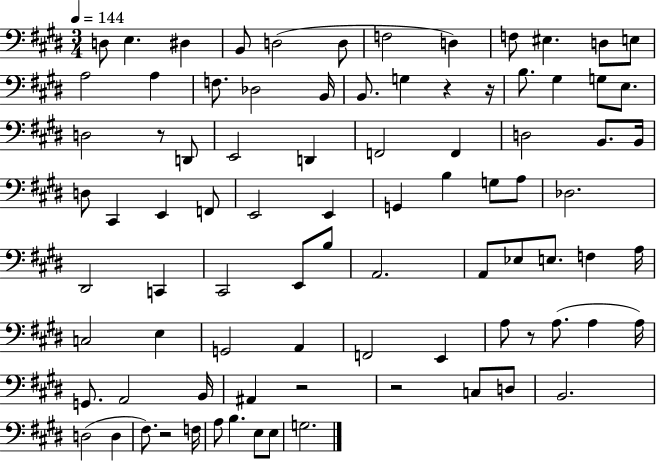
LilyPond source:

{
  \clef bass
  \numericTimeSignature
  \time 3/4
  \key e \major
  \tempo 4 = 144
  d8 e4. dis4 | b,8 d2( d8 | f2 d4) | f8 eis4. d8 e8 | \break a2 a4 | f8. des2 b,16 | b,8. g4 r4 r16 | b8. gis4 g8 e8. | \break d2 r8 d,8 | e,2 d,4 | f,2 f,4 | d2 b,8. b,16 | \break d8 cis,4 e,4 f,8 | e,2 e,4 | g,4 b4 g8 a8 | des2. | \break dis,2 c,4 | cis,2 e,8 b8 | a,2. | a,8 ees8 e8. f4 a16 | \break c2 e4 | g,2 a,4 | f,2 e,4 | a8 r8 a8.( a4 a16) | \break g,8. a,2 b,16 | ais,4 r2 | r2 c8 d8 | b,2. | \break d2( d4 | fis8.) r2 f16 | a8 b4. e8 e8 | g2. | \break \bar "|."
}